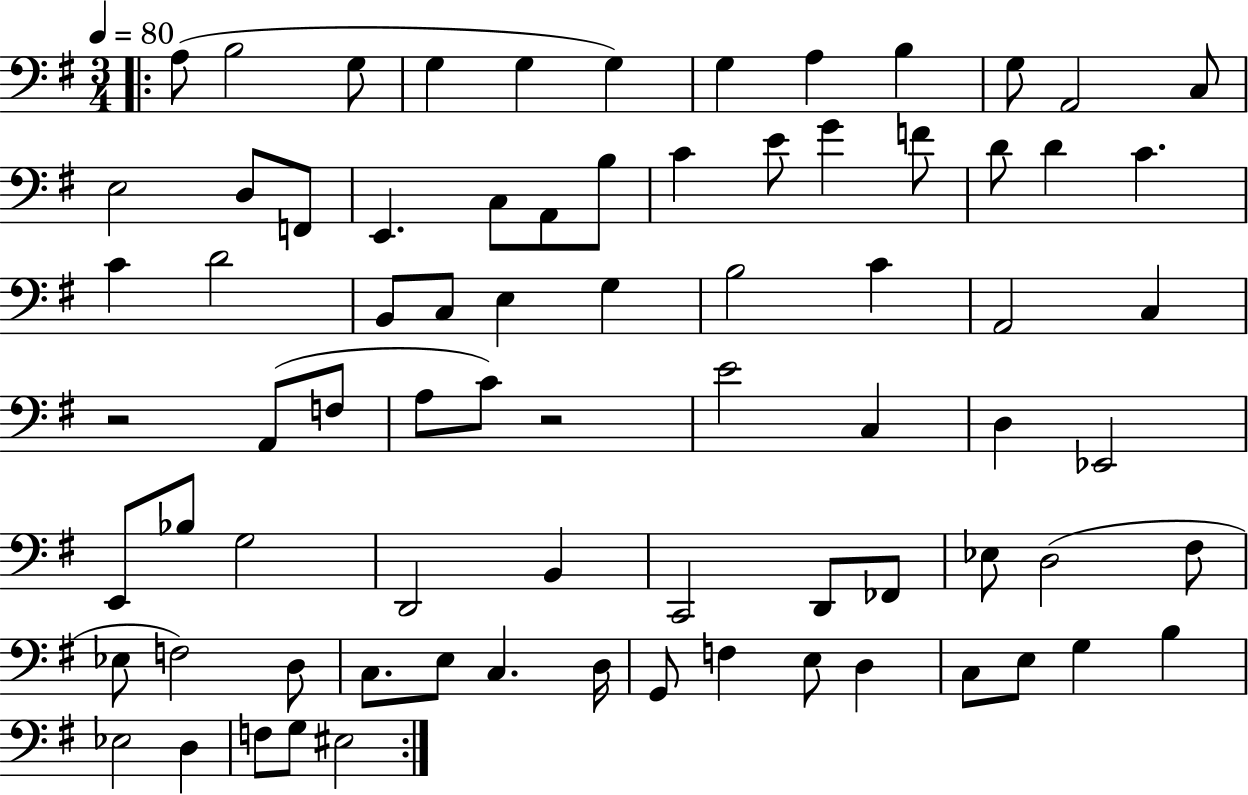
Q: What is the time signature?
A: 3/4